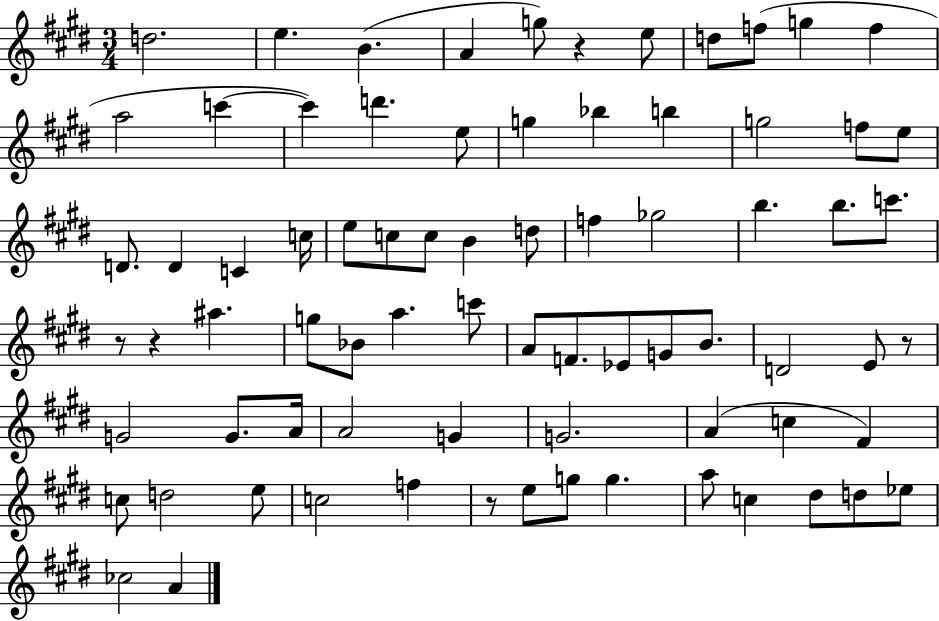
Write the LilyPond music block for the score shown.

{
  \clef treble
  \numericTimeSignature
  \time 3/4
  \key e \major
  d''2. | e''4. b'4.( | a'4 g''8) r4 e''8 | d''8 f''8( g''4 f''4 | \break a''2 c'''4~ | c'''4) d'''4. e''8 | g''4 bes''4 b''4 | g''2 f''8 e''8 | \break d'8. d'4 c'4 c''16 | e''8 c''8 c''8 b'4 d''8 | f''4 ges''2 | b''4. b''8. c'''8. | \break r8 r4 ais''4. | g''8 bes'8 a''4. c'''8 | a'8 f'8. ees'8 g'8 b'8. | d'2 e'8 r8 | \break g'2 g'8. a'16 | a'2 g'4 | g'2. | a'4( c''4 fis'4) | \break c''8 d''2 e''8 | c''2 f''4 | r8 e''8 g''8 g''4. | a''8 c''4 dis''8 d''8 ees''8 | \break ces''2 a'4 | \bar "|."
}